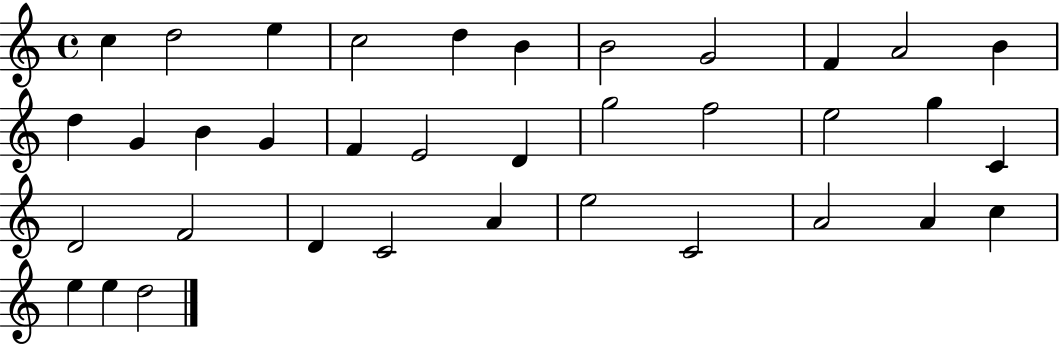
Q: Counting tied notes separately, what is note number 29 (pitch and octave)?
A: E5